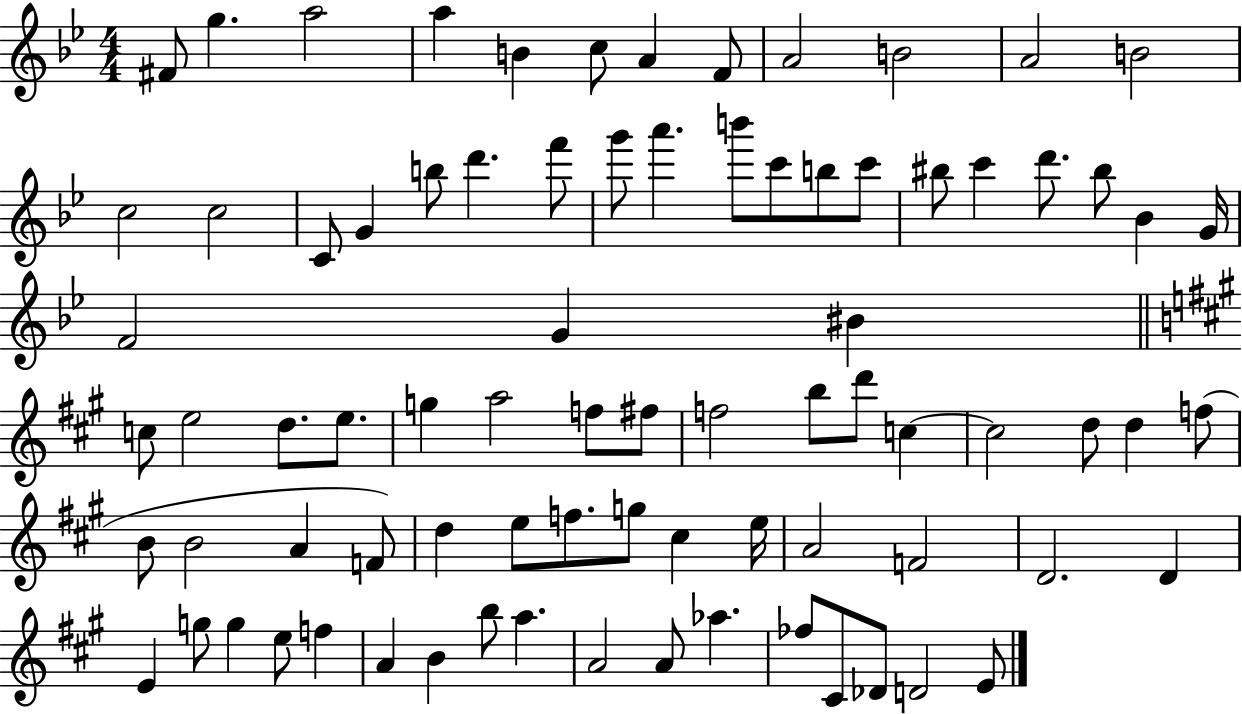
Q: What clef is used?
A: treble